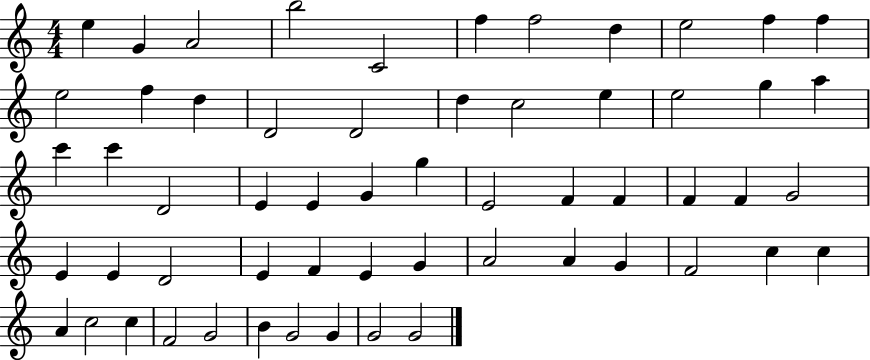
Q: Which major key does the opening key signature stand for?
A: C major